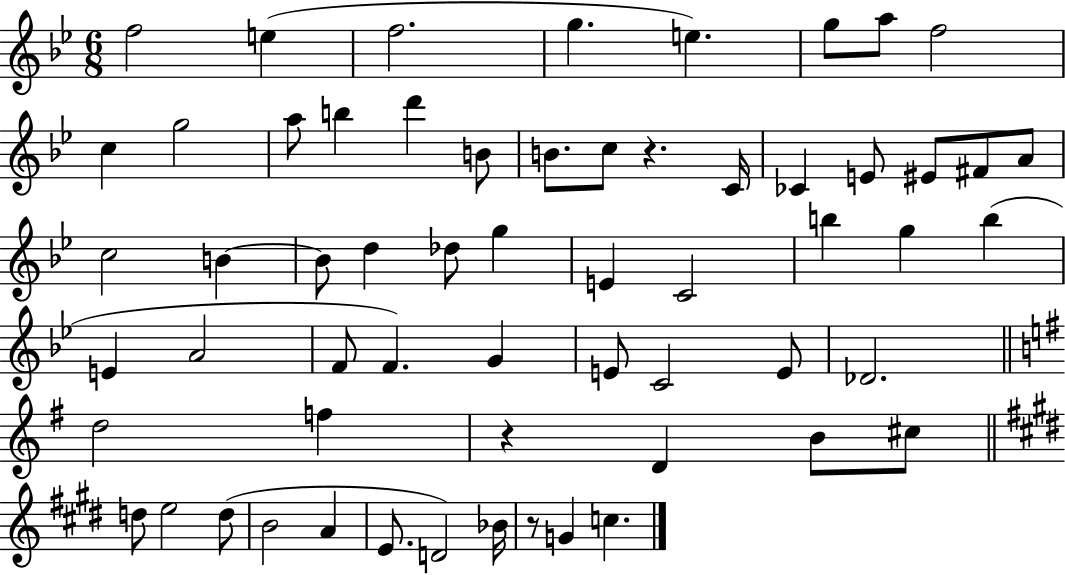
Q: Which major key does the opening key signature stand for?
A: Bb major